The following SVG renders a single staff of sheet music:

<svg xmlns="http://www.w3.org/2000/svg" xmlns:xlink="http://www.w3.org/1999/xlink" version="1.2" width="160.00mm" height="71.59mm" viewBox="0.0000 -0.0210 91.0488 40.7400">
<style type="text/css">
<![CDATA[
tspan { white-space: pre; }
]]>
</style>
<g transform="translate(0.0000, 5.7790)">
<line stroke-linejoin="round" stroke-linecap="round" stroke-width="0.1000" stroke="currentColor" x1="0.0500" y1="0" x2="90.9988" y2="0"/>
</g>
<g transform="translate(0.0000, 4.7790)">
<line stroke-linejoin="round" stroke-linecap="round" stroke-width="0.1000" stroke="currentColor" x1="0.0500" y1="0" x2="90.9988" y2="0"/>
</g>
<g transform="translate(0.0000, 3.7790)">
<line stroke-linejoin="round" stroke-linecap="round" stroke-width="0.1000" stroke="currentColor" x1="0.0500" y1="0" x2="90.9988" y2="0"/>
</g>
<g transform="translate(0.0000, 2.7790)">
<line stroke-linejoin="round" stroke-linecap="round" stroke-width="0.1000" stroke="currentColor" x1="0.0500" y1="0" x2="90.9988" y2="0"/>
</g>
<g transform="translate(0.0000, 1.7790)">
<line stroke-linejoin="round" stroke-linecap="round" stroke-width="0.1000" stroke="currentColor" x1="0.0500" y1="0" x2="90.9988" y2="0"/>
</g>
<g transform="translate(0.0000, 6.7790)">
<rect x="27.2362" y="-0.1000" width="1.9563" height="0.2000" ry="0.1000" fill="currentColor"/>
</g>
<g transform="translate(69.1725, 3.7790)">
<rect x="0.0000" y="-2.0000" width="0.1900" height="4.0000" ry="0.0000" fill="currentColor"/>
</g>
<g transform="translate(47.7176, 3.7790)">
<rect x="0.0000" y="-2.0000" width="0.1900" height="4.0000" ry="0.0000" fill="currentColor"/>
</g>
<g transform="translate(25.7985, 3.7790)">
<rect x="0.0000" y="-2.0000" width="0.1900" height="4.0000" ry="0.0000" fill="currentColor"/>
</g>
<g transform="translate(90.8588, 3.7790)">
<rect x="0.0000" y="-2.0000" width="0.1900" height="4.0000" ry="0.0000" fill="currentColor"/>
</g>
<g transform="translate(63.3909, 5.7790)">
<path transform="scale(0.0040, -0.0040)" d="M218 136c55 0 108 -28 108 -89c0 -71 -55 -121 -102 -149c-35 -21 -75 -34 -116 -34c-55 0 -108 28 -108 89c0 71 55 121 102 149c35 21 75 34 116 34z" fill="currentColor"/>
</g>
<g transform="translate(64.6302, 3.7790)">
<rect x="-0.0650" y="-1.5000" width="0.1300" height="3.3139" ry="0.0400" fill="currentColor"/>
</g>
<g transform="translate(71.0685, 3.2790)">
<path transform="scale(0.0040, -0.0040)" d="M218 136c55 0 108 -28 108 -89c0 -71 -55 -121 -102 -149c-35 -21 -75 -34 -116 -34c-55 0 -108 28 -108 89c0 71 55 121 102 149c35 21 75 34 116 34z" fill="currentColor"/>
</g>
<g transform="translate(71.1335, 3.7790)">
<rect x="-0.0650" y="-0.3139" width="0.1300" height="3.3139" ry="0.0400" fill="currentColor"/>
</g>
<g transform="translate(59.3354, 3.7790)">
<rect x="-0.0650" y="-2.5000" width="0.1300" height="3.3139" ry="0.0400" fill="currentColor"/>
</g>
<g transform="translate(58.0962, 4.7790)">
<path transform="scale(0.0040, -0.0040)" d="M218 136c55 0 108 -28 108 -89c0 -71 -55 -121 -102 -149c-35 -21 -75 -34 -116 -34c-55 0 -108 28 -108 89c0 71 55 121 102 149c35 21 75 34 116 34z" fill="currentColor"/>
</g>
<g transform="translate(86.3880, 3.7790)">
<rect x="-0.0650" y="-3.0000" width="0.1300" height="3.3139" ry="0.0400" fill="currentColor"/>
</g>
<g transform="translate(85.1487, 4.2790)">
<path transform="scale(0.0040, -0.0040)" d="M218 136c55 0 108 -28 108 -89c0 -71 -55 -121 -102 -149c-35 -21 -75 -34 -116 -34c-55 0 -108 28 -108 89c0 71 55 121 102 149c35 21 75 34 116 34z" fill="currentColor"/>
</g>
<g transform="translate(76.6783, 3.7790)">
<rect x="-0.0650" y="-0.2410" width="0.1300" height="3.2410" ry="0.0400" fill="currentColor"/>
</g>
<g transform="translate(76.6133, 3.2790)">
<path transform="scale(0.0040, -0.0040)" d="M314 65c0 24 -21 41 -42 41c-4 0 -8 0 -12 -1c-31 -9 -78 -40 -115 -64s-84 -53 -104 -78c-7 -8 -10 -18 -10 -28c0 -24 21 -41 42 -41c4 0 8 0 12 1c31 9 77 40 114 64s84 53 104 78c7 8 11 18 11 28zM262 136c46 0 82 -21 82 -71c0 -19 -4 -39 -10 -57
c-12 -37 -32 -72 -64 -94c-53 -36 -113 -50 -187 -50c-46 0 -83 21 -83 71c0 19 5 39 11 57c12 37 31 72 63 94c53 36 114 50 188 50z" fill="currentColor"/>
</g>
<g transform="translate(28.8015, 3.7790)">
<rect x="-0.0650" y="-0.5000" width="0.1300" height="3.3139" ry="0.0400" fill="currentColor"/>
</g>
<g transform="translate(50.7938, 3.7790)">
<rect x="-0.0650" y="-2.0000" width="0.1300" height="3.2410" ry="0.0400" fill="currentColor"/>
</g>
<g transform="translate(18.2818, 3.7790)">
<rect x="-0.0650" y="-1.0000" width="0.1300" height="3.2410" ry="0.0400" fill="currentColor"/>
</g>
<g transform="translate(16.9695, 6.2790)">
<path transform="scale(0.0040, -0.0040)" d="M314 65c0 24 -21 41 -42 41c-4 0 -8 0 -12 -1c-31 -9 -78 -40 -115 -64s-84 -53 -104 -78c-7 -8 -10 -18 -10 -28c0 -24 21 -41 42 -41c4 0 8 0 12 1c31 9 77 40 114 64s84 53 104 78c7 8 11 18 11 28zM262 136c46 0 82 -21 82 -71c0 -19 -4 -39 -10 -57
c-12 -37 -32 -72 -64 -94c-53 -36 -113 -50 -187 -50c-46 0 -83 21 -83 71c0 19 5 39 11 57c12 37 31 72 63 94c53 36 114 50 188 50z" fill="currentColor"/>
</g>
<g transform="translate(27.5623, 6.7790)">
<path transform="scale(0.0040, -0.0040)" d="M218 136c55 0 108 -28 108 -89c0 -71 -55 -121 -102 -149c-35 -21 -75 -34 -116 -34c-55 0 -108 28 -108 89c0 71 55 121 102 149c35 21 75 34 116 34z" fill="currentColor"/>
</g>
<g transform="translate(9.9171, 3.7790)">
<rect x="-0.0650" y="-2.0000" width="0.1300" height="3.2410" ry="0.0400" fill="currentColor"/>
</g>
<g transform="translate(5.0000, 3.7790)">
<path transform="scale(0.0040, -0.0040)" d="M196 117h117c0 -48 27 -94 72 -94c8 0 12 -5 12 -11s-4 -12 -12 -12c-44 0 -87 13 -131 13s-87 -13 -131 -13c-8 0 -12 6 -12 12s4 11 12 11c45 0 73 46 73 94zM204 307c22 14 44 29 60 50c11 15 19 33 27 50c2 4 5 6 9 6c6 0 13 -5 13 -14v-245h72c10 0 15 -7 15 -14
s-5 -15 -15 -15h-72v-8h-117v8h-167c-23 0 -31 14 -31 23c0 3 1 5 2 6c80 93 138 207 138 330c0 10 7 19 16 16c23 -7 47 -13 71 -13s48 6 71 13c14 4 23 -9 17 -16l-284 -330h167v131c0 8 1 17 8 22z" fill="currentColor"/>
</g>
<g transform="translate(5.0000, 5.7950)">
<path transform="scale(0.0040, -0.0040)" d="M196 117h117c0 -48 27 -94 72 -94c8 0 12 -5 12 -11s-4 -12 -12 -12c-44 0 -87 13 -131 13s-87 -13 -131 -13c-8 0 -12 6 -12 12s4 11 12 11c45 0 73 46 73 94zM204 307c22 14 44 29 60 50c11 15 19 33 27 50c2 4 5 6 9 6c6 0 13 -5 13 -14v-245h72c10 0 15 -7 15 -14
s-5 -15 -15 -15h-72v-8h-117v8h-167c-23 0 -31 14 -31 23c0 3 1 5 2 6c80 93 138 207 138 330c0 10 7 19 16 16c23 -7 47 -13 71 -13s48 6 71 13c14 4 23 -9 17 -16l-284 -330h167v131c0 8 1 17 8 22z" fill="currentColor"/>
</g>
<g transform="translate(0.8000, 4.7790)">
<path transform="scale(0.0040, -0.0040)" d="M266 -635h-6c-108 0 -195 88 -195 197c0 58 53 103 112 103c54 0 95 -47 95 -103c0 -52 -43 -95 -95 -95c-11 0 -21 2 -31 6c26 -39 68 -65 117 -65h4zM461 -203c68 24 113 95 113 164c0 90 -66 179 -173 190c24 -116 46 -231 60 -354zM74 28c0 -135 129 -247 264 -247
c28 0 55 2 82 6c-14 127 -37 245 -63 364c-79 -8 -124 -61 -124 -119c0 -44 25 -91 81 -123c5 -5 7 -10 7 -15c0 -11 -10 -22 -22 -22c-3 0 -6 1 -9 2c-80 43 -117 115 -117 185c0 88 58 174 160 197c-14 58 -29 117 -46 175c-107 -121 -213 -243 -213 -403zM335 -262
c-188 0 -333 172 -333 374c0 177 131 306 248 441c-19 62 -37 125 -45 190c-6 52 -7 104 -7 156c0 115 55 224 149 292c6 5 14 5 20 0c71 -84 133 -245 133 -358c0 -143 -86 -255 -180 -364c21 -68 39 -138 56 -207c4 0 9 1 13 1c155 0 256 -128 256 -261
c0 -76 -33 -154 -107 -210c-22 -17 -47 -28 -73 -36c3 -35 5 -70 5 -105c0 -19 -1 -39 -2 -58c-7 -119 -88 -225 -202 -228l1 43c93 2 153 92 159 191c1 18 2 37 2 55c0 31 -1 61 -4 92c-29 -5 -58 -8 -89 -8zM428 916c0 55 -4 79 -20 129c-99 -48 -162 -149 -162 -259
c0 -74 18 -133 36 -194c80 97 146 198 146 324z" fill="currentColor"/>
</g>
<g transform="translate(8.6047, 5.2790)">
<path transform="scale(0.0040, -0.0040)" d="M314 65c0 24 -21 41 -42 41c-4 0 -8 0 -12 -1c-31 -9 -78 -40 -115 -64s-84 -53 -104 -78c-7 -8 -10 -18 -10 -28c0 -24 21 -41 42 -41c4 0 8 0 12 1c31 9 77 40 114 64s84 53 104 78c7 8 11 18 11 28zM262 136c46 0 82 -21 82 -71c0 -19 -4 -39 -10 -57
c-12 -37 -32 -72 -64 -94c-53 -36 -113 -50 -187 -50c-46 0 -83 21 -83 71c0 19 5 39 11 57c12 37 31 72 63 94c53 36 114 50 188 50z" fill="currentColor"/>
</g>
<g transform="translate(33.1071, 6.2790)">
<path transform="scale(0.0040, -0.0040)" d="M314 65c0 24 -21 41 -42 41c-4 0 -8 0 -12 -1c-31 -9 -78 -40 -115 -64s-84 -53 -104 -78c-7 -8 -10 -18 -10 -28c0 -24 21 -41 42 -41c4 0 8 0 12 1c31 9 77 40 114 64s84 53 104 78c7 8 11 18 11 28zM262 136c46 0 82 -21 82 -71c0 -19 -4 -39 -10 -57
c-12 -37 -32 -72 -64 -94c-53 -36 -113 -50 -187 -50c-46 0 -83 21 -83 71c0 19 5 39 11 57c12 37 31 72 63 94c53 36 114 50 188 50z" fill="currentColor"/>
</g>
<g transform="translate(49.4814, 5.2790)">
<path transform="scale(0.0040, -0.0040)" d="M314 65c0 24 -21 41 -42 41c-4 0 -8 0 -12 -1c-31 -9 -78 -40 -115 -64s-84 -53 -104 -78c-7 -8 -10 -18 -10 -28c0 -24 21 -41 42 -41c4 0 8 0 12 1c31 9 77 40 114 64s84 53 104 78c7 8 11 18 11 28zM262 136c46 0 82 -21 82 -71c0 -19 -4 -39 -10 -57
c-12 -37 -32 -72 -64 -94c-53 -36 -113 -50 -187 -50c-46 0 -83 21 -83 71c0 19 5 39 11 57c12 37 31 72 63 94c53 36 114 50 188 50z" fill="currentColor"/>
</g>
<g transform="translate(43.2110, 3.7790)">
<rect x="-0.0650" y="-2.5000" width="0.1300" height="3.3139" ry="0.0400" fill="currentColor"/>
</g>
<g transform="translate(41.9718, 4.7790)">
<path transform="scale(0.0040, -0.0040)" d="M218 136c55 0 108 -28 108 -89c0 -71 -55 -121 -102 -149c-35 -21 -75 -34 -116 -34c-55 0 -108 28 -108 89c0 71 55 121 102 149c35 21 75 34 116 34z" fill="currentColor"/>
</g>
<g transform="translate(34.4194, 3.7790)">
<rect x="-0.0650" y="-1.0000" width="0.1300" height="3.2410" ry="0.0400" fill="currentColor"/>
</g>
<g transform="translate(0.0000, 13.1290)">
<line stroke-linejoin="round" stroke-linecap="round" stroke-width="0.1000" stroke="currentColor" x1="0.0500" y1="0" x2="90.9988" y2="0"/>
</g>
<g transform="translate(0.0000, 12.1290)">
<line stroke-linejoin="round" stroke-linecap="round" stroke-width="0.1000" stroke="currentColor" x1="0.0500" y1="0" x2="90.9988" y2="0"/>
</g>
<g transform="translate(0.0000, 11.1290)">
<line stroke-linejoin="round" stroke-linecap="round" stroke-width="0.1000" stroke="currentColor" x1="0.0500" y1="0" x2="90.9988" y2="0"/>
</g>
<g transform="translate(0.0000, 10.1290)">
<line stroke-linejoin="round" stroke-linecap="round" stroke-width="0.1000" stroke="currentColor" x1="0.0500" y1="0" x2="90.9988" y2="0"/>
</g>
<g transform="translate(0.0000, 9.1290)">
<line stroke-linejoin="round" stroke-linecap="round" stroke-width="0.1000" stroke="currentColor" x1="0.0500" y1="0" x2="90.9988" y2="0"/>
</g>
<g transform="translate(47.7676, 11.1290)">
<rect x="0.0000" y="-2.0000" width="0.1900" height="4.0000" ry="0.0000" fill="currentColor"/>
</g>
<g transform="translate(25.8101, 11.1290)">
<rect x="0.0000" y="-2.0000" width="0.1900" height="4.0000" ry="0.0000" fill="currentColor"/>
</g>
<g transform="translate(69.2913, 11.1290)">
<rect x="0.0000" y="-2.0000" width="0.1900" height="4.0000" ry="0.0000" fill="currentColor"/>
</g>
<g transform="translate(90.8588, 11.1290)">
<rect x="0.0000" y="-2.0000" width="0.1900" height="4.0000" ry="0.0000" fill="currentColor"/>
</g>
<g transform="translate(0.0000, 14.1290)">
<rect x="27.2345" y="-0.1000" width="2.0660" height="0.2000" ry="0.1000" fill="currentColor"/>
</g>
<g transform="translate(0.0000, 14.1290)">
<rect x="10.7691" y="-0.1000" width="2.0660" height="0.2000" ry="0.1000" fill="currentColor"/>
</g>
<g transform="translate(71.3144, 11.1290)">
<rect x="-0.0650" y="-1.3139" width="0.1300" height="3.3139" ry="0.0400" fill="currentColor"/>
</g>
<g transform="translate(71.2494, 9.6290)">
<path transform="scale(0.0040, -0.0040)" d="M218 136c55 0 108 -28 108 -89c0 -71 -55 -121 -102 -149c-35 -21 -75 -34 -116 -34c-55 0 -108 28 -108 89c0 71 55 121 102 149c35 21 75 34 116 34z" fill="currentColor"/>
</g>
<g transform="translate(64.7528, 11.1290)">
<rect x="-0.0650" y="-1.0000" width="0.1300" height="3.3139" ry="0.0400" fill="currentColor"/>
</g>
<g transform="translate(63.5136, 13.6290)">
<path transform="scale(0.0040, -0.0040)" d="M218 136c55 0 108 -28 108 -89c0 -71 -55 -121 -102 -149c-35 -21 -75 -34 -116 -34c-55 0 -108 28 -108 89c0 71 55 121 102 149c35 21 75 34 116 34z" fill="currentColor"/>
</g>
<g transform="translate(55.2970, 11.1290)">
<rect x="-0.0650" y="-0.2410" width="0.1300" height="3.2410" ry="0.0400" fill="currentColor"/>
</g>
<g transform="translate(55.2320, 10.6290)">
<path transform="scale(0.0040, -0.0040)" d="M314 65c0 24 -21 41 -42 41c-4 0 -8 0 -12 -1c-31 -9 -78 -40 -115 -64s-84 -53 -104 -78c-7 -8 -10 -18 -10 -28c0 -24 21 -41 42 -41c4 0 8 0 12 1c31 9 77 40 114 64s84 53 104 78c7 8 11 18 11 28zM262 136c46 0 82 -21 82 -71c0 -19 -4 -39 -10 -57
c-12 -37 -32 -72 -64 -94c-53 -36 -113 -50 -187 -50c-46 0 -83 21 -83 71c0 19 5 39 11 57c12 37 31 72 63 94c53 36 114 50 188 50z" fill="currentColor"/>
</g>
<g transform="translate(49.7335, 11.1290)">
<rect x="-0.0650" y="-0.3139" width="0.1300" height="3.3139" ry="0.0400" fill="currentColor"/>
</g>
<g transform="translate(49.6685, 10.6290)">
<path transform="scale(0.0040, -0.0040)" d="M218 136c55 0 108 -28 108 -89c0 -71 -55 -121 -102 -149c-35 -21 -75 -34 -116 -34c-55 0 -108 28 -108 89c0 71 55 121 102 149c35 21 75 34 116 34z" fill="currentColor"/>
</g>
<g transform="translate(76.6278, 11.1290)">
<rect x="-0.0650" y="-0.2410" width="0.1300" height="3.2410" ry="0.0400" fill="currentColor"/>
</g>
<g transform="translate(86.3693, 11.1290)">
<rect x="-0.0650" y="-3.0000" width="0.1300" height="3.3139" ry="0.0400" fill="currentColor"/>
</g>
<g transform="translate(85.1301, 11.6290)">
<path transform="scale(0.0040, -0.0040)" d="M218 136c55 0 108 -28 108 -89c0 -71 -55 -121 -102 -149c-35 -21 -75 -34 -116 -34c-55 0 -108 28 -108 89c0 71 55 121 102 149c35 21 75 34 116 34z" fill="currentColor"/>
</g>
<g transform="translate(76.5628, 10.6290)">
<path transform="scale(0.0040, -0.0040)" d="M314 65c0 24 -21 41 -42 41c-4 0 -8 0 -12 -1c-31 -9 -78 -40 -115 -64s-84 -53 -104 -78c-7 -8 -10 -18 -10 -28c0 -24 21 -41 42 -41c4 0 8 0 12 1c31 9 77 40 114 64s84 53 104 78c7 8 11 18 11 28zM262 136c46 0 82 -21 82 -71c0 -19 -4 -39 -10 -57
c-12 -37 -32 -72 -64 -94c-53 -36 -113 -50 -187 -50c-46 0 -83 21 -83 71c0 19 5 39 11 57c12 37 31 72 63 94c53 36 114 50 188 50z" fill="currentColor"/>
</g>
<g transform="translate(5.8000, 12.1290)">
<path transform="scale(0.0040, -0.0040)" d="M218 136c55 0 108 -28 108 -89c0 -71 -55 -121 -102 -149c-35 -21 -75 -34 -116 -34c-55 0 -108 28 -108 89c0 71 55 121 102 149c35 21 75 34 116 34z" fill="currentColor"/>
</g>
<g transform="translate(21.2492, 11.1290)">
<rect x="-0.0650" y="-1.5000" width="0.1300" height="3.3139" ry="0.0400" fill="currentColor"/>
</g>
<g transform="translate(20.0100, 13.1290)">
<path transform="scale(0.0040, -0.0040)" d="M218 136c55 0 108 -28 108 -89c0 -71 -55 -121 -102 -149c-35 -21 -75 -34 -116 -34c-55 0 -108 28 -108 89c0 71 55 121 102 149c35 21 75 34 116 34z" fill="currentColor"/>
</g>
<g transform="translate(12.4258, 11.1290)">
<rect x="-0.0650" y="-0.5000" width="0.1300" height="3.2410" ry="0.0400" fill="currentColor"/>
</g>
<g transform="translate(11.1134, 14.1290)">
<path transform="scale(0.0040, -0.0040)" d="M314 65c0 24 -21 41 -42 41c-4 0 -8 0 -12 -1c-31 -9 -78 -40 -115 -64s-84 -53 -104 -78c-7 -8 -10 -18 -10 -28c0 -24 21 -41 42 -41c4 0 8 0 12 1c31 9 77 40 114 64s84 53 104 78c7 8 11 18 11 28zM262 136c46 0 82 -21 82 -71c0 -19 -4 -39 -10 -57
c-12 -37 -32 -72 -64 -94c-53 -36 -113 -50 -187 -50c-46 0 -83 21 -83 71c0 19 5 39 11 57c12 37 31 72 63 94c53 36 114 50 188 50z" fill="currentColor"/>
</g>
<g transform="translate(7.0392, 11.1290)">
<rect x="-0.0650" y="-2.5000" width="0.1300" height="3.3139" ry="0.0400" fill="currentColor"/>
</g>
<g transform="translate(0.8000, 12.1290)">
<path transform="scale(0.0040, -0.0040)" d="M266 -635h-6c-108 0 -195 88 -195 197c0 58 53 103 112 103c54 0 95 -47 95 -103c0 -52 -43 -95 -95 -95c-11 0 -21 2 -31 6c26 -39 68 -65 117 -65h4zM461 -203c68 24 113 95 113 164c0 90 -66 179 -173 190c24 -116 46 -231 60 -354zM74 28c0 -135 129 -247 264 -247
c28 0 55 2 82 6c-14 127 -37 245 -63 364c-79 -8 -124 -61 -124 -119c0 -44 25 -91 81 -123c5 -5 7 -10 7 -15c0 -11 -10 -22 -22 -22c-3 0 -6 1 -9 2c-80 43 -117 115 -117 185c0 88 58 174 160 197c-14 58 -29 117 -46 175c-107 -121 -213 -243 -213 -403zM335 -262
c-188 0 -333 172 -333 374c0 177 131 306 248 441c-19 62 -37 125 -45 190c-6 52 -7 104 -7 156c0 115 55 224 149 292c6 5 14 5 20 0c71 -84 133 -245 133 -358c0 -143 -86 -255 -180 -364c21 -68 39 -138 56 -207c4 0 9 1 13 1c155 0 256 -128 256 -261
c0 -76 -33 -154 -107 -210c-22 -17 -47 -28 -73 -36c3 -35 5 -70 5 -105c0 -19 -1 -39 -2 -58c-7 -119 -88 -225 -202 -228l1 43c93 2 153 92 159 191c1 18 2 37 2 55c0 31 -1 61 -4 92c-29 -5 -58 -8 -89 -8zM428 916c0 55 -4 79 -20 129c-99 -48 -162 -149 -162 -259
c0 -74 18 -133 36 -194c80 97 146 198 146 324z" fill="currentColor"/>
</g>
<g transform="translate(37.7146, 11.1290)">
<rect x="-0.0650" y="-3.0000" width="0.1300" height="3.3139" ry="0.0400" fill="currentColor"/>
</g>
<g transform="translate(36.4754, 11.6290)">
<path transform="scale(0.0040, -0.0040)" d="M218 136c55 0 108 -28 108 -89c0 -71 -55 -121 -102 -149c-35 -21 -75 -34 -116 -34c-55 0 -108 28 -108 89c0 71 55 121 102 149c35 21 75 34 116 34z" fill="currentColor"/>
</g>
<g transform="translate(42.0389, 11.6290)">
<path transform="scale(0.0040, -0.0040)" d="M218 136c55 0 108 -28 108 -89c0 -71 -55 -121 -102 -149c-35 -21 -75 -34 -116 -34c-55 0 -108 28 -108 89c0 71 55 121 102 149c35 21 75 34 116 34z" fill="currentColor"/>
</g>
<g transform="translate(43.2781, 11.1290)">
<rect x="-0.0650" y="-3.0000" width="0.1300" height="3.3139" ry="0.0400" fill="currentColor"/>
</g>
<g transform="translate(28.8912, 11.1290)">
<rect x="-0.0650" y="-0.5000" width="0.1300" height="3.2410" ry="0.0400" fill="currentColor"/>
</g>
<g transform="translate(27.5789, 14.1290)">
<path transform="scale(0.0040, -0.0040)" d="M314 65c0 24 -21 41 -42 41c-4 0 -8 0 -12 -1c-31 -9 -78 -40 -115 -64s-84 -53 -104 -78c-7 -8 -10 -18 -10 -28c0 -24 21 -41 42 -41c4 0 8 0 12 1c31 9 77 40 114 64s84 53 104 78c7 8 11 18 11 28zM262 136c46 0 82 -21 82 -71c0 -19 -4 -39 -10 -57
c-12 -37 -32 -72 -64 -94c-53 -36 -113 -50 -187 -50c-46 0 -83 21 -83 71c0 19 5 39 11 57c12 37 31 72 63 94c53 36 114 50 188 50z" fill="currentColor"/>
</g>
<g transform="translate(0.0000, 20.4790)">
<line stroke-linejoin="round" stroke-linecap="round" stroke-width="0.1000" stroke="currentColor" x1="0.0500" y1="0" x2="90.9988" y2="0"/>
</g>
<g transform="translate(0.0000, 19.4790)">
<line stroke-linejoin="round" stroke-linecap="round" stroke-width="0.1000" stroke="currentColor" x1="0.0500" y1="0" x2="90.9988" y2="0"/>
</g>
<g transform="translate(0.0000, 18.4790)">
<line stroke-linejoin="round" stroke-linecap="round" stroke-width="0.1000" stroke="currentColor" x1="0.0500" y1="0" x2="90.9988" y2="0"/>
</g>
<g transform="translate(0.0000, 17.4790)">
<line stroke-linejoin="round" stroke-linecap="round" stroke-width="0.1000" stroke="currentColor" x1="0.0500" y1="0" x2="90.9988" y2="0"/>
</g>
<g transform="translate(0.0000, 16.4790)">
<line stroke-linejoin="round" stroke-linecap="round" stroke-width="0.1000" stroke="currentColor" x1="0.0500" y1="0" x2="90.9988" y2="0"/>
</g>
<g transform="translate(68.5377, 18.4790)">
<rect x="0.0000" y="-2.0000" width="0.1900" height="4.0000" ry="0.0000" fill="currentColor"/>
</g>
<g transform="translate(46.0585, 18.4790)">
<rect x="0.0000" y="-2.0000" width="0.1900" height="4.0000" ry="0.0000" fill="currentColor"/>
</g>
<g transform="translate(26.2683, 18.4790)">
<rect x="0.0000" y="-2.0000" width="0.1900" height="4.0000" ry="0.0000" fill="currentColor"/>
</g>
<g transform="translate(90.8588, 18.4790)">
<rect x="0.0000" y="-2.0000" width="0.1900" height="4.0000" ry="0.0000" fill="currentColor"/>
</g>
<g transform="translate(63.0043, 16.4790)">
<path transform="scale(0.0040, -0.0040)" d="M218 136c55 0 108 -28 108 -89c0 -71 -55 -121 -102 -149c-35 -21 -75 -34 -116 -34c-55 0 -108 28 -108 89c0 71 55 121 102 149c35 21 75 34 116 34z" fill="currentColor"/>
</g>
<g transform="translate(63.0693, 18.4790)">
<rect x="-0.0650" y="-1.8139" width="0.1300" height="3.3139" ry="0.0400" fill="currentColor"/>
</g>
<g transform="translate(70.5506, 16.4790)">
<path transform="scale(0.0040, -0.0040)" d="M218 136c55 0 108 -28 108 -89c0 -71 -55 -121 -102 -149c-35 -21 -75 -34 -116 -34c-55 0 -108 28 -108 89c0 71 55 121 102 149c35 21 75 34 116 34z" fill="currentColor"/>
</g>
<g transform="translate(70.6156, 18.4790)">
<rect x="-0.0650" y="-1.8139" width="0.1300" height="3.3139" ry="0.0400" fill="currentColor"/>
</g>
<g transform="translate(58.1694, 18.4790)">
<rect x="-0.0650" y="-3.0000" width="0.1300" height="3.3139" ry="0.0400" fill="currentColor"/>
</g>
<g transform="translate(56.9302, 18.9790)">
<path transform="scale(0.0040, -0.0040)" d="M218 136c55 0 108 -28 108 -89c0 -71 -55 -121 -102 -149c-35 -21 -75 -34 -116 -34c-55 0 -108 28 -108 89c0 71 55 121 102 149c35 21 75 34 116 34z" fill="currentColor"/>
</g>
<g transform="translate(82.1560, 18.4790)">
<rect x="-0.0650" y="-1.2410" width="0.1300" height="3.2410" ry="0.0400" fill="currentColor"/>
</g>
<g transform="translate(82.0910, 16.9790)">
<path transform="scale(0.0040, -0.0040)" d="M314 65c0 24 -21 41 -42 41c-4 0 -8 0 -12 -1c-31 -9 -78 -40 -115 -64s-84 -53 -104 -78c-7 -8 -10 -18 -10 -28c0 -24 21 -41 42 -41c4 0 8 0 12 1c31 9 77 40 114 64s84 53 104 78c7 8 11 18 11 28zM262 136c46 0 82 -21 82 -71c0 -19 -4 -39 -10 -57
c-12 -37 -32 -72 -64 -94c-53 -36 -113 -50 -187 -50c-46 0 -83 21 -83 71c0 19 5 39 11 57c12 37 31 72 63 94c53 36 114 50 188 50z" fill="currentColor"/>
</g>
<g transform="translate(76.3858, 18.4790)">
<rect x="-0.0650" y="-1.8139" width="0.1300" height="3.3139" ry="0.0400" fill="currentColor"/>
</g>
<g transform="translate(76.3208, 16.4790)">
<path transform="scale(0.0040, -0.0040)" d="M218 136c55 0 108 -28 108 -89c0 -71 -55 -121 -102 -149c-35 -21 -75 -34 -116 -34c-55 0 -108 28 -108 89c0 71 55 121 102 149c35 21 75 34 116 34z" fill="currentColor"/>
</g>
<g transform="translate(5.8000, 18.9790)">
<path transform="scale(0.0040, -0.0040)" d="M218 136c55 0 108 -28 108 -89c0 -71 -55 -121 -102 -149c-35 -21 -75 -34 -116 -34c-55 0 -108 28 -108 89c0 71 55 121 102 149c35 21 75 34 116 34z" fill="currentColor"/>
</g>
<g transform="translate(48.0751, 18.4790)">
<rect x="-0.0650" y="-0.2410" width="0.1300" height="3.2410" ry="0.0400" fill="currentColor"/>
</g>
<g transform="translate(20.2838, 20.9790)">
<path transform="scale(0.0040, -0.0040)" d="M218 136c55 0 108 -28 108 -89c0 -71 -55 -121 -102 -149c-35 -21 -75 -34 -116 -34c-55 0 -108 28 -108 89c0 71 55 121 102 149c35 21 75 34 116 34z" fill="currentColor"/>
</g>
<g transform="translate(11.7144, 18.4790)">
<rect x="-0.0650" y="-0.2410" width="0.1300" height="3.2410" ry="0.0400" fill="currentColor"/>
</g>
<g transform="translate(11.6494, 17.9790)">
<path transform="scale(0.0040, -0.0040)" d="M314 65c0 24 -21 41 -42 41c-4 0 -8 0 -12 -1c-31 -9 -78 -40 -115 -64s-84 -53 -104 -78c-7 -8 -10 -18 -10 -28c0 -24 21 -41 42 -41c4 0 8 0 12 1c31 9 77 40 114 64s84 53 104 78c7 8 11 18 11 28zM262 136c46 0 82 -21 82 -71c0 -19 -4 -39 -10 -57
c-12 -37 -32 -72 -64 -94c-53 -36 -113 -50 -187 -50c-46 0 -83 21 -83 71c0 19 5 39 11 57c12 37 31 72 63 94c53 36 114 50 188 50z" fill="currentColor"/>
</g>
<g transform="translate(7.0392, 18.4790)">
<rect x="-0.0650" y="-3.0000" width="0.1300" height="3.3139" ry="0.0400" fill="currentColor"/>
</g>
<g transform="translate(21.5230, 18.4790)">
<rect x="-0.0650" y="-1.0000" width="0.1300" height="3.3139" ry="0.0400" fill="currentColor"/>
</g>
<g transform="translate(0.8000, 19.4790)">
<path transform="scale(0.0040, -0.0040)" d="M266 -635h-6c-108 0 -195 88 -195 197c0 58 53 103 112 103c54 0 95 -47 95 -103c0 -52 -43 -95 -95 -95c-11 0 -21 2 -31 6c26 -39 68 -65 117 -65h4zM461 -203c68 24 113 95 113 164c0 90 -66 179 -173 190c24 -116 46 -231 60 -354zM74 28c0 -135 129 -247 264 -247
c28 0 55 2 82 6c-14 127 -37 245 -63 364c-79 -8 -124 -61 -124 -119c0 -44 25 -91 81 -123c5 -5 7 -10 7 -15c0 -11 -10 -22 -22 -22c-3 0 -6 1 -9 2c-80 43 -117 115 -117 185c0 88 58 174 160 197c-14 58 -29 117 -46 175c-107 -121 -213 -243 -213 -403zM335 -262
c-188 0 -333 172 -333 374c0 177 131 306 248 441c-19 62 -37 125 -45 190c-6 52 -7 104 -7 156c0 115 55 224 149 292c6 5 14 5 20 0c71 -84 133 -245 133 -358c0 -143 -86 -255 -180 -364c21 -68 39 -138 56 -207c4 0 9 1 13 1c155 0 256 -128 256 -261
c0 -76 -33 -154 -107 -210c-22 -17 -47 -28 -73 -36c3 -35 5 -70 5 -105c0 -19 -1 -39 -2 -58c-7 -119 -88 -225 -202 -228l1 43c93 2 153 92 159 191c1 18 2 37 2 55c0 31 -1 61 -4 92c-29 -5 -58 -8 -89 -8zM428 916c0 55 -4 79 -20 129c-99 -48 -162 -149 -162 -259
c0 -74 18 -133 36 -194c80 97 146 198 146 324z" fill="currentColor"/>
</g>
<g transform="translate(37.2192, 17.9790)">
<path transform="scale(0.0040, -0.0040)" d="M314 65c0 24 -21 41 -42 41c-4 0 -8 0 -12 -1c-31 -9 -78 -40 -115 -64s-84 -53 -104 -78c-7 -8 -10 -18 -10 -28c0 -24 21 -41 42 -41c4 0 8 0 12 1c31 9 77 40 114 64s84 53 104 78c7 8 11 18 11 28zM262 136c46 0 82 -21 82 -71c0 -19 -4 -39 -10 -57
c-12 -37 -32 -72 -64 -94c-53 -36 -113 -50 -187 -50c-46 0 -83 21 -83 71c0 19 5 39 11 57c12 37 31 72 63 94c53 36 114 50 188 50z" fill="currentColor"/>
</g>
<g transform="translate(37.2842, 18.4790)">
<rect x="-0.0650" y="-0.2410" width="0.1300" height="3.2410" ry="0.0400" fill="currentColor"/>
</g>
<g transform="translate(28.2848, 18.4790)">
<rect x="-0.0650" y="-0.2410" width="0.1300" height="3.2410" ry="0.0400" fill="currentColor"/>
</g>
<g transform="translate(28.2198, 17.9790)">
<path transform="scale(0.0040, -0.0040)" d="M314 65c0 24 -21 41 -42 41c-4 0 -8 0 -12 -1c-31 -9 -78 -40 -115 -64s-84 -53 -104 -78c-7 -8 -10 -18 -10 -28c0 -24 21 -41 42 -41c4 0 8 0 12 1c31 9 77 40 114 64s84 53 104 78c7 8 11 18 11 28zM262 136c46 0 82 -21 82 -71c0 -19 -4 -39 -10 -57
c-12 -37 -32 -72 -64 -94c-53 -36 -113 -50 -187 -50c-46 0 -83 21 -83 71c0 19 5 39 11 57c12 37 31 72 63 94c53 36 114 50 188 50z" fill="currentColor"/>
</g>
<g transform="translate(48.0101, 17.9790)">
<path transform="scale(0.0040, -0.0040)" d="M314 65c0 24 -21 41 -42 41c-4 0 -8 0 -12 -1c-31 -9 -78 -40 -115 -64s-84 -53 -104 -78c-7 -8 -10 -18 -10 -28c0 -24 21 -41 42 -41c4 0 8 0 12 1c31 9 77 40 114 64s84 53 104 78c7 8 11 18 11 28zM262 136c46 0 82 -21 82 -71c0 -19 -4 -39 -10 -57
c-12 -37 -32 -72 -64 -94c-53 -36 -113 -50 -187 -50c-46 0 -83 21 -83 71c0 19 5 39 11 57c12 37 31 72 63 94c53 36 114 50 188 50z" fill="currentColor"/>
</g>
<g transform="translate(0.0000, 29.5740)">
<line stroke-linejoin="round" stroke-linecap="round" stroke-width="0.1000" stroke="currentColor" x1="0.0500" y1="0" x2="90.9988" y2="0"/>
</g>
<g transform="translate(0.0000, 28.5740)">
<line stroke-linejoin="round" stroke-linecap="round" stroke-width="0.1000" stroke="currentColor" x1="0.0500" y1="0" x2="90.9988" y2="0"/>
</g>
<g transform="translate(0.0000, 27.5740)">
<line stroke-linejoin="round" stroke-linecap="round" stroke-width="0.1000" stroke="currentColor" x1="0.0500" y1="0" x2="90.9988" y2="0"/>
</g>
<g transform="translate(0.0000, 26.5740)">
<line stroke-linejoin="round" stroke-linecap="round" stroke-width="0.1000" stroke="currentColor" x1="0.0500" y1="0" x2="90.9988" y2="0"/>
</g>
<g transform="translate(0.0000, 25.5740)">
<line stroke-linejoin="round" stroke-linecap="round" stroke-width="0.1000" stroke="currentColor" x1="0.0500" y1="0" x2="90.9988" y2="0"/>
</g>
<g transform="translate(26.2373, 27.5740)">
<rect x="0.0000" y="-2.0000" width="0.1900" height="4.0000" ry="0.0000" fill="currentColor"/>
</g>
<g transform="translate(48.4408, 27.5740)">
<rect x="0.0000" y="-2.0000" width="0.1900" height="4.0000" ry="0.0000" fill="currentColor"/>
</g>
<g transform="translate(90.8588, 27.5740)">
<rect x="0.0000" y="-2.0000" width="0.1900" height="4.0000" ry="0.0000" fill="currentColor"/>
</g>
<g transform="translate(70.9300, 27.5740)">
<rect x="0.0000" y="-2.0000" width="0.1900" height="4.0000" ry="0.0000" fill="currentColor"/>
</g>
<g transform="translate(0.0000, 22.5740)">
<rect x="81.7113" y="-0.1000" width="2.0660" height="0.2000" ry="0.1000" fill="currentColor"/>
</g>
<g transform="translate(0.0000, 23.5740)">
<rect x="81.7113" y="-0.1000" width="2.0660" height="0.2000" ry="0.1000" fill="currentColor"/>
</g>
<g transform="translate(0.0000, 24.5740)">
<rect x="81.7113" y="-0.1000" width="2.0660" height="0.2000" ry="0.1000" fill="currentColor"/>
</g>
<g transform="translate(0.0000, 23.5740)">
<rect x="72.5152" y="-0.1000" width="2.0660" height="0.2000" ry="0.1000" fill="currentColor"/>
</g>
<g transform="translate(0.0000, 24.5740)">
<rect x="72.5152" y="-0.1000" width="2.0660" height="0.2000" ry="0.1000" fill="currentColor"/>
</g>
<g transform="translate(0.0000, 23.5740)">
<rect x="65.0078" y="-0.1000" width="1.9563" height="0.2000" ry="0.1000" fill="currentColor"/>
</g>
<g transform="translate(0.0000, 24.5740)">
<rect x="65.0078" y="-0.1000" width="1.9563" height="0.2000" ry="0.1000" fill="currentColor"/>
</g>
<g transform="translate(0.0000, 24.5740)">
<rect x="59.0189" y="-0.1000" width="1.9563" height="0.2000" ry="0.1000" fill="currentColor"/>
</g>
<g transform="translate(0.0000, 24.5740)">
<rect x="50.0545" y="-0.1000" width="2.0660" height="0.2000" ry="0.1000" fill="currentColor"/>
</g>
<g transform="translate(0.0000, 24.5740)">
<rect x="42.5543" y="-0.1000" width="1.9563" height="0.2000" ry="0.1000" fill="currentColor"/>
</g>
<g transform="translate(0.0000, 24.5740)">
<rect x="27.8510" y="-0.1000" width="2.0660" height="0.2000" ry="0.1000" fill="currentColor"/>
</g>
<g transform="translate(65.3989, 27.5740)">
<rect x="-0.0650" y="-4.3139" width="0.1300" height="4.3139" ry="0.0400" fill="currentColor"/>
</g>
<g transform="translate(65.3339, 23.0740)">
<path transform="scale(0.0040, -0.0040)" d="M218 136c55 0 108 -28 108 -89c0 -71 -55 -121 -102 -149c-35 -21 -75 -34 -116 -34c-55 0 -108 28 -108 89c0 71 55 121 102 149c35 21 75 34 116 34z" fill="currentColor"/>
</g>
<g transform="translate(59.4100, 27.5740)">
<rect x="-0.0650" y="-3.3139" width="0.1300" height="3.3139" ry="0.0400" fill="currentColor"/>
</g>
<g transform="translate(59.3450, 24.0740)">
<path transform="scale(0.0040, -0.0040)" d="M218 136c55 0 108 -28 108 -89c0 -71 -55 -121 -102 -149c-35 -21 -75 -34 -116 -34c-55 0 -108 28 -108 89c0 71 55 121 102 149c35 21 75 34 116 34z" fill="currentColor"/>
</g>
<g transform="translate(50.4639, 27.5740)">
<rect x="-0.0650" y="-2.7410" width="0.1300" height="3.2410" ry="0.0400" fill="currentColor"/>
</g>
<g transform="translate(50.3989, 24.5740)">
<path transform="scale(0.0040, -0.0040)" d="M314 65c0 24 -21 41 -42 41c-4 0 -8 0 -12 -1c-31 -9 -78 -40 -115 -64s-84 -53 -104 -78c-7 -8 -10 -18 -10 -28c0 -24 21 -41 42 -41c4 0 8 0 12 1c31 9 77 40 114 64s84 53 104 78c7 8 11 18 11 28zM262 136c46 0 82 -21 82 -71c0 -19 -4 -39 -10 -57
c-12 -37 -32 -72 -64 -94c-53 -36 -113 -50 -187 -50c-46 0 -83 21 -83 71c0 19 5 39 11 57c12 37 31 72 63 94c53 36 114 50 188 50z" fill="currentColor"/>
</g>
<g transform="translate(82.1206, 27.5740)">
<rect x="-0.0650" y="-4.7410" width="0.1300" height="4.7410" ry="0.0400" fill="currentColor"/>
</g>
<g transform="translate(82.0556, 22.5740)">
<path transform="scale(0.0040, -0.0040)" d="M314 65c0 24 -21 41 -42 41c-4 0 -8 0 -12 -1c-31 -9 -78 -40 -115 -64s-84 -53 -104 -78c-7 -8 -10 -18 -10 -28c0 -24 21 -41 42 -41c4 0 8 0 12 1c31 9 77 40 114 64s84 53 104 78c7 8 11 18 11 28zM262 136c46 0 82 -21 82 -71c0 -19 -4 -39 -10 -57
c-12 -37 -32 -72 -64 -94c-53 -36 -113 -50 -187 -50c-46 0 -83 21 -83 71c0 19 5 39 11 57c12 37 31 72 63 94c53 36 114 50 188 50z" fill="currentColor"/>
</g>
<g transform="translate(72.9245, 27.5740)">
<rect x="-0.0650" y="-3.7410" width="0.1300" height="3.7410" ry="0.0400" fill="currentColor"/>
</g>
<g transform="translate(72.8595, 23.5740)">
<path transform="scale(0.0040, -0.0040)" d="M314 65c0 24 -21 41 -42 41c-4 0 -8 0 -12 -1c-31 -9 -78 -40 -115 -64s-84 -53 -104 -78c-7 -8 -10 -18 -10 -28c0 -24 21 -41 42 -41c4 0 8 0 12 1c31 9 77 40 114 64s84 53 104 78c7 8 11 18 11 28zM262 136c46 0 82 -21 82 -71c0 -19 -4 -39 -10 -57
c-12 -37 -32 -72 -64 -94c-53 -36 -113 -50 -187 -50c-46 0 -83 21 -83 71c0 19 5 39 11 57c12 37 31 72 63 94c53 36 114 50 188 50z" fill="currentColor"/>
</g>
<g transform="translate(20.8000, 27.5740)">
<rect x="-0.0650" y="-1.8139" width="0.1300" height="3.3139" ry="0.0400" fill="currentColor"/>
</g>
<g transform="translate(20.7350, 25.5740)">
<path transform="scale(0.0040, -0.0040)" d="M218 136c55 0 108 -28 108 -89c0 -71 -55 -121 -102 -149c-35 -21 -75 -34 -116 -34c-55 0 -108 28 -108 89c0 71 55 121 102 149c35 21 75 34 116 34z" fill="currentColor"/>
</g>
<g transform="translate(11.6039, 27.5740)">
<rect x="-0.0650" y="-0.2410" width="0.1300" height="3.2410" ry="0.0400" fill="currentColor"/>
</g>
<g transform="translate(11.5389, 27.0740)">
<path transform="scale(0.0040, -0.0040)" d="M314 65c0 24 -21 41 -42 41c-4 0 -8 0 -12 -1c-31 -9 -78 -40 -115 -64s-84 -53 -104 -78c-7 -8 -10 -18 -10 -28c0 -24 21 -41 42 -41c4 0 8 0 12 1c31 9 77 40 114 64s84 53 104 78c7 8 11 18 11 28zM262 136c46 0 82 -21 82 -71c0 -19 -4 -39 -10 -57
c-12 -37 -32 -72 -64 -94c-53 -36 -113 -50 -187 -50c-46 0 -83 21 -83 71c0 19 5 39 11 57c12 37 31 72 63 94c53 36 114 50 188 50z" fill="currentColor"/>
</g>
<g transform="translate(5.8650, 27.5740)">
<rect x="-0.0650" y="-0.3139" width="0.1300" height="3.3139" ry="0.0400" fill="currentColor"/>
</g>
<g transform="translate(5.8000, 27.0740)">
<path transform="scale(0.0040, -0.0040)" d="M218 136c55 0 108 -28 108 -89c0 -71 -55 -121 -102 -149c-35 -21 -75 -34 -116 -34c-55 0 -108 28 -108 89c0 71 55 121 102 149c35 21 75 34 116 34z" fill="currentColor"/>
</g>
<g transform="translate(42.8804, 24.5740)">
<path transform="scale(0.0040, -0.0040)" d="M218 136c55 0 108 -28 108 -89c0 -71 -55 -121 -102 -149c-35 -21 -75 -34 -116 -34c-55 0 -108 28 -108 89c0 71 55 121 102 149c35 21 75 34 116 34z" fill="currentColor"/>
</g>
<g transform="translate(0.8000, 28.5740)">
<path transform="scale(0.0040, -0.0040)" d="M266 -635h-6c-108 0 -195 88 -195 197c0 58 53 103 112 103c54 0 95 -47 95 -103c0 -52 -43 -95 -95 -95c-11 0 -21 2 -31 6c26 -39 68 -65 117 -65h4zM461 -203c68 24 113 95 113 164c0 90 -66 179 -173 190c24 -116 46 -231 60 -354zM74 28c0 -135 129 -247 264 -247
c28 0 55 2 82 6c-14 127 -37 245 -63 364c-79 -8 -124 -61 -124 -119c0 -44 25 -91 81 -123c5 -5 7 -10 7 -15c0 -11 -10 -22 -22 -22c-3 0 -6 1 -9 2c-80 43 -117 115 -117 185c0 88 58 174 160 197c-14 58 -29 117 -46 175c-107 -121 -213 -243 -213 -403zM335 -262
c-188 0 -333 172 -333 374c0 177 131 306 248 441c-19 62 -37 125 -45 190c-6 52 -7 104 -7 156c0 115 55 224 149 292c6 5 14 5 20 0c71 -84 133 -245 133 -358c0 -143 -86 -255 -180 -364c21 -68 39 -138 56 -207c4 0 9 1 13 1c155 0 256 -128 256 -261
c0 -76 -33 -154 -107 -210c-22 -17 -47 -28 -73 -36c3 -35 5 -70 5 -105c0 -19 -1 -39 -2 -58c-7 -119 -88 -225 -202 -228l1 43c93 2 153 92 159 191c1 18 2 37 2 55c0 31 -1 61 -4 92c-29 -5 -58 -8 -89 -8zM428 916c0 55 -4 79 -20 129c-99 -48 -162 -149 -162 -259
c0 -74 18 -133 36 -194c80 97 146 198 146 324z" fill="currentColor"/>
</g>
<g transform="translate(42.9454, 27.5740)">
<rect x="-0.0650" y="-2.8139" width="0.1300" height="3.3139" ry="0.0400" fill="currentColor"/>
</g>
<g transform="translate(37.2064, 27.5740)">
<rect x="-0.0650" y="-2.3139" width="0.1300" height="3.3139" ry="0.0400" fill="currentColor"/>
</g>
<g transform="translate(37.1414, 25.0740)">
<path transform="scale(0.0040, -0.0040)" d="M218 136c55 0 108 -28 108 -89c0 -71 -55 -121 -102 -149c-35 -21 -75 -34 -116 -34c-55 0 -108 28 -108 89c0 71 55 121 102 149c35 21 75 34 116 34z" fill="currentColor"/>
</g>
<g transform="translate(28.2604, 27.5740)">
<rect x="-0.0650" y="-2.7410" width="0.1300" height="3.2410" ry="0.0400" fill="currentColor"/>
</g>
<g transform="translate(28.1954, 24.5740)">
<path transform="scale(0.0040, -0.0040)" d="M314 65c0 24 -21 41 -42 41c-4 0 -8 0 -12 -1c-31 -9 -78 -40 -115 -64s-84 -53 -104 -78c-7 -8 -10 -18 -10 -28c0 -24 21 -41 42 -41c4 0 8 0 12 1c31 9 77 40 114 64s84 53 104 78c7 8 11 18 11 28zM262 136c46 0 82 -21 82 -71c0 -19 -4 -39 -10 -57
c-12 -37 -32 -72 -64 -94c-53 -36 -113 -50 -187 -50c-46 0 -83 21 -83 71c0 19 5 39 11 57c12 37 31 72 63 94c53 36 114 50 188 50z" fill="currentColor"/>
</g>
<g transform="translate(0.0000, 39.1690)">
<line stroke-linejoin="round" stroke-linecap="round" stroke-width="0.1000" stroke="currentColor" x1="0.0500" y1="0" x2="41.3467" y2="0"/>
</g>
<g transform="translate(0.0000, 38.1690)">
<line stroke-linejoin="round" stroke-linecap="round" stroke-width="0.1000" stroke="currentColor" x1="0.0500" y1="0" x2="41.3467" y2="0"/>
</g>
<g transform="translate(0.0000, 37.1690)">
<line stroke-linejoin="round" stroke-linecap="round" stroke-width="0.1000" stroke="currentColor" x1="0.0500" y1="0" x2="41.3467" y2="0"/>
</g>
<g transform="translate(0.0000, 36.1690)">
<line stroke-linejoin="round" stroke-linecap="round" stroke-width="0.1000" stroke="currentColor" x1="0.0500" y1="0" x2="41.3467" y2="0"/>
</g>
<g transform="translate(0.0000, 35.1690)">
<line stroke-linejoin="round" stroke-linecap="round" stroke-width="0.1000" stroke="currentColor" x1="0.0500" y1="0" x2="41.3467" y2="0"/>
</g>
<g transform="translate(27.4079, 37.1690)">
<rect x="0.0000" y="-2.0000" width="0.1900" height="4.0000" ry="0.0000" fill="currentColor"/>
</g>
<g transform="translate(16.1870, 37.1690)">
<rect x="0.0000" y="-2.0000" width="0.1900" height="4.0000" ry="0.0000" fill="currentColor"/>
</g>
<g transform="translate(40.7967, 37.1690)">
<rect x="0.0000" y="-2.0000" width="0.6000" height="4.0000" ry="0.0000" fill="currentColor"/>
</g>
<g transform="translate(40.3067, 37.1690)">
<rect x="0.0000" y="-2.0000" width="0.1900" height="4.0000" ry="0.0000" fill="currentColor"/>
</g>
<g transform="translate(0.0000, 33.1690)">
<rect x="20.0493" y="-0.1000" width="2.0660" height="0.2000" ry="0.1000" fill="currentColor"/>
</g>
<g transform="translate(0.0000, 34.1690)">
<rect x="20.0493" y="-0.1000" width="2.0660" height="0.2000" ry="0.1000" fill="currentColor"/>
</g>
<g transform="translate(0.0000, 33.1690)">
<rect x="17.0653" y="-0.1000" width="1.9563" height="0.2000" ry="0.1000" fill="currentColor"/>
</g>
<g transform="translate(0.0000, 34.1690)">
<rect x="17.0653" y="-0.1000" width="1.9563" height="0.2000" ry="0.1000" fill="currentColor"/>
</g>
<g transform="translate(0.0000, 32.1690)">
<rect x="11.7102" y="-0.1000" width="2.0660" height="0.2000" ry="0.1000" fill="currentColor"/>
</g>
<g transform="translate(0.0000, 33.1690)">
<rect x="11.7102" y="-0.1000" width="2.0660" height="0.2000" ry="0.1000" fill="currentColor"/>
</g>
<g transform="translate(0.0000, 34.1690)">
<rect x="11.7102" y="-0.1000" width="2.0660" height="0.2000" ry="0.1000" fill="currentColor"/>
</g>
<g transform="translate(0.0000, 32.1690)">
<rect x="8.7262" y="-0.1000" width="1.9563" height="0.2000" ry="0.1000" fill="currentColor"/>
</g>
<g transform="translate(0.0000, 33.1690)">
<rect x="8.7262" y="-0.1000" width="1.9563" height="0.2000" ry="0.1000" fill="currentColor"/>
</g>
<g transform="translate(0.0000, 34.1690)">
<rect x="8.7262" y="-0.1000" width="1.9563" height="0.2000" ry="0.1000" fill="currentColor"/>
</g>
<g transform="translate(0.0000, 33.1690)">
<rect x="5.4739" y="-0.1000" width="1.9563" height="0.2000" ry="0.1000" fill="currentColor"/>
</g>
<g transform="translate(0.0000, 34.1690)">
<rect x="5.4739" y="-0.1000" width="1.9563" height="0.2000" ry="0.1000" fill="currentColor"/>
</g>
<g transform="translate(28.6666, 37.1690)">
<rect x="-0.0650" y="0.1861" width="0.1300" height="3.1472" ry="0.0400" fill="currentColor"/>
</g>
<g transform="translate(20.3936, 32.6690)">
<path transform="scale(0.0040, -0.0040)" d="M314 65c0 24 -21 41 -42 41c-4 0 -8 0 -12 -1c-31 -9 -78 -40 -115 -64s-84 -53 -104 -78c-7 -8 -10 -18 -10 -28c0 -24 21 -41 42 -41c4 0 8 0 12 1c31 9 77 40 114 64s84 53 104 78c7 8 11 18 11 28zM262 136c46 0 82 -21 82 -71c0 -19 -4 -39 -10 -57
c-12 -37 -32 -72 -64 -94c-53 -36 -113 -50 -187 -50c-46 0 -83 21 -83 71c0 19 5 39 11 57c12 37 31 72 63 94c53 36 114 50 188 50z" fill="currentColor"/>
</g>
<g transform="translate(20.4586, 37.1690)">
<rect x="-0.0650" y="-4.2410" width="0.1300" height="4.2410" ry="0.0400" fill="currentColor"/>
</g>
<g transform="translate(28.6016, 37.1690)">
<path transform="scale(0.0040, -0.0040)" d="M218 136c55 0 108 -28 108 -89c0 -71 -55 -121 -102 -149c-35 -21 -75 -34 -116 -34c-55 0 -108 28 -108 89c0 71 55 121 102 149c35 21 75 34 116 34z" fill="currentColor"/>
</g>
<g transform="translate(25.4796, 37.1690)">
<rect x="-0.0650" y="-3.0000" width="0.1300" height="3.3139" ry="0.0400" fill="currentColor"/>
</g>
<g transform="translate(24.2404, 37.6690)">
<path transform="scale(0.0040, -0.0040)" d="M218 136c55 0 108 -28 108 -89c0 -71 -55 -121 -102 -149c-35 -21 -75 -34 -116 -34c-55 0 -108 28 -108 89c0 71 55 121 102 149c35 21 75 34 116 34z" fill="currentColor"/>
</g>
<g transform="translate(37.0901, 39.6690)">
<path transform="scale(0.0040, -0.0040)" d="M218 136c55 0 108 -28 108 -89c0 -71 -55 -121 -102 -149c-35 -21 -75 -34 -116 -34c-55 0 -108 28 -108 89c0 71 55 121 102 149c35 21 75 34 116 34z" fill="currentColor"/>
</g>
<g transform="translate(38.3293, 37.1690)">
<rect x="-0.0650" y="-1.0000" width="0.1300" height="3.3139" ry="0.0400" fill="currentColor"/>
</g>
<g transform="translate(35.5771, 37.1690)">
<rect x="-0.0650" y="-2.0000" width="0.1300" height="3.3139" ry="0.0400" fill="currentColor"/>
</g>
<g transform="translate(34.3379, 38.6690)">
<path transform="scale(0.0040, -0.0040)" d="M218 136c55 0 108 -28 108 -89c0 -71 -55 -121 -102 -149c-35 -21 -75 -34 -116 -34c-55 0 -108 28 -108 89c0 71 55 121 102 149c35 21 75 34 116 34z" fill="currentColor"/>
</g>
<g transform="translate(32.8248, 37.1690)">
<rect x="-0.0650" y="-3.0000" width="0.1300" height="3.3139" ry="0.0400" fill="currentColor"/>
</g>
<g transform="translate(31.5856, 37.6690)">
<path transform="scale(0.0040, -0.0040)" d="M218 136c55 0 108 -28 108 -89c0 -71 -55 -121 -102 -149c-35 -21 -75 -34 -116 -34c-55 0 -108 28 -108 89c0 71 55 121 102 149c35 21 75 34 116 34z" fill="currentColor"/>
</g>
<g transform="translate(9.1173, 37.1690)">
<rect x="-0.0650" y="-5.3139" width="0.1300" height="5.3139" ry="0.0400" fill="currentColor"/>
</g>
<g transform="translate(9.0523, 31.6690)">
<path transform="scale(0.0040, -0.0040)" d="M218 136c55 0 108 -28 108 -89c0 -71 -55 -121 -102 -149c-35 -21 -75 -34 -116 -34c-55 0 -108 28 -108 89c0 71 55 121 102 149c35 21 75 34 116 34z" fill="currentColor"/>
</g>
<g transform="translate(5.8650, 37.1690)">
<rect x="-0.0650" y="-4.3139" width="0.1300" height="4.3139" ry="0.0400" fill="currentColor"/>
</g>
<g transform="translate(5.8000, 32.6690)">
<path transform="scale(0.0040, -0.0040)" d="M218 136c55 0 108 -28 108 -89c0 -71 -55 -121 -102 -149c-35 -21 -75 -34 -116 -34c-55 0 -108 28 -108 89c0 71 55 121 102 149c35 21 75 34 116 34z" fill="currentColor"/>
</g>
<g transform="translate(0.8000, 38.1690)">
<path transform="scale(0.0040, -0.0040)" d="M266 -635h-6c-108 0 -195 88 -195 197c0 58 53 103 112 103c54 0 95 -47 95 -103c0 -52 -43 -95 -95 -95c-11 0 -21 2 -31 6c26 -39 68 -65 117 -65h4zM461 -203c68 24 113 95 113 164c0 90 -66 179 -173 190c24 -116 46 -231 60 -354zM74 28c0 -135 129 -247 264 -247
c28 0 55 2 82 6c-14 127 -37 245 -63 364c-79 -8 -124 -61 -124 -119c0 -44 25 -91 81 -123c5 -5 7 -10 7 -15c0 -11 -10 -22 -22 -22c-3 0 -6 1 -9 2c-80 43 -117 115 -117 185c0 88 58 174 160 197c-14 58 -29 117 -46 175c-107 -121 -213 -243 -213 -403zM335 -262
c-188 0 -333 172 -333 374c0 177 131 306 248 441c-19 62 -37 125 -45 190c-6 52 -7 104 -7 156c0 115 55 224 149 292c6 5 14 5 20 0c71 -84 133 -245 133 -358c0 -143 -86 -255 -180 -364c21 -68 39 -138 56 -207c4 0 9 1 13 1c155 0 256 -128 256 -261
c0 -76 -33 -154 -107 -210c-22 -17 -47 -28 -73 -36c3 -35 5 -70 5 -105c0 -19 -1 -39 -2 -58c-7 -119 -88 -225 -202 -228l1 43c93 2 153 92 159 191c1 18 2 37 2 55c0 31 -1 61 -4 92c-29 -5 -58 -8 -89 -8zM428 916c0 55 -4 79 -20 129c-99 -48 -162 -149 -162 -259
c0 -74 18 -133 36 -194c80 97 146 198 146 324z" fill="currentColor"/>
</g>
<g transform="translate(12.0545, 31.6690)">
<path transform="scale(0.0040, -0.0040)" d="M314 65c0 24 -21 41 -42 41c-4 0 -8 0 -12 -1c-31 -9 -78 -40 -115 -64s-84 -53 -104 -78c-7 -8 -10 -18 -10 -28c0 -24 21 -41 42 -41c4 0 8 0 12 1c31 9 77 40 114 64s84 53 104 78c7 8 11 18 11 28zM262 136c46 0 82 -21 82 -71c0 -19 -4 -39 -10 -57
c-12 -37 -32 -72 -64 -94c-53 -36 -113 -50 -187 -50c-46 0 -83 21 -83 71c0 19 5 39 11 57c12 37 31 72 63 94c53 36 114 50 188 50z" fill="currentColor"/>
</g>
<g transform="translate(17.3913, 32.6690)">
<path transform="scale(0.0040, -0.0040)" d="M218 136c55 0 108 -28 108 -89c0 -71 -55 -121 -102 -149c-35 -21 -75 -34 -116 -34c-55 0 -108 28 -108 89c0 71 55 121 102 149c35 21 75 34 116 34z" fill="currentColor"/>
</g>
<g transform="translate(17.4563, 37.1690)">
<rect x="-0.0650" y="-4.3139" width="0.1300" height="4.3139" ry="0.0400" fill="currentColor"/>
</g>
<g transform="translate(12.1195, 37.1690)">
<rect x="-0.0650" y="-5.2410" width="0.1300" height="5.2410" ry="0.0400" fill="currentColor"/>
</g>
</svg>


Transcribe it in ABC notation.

X:1
T:
M:4/4
L:1/8
K:C
F4 D4 | C2 D4 G2 | F4 G2 E2 | c2 c4 A2 |
G2 C4 E2 | C4 A2 A2 | c2 c4 D2 | e2 c4 A2 |
A2 c4 D2 | c4 c4 | c4 A2 f2 | f2 f2 e4 |
c2 c4 f2 | a4 g2 a2 | a4 b2 d'2 | c'4 e'4 |
d'2 f'2 f'4 | d'2 d'4 A2 | B2 A2 F2 D2 |]